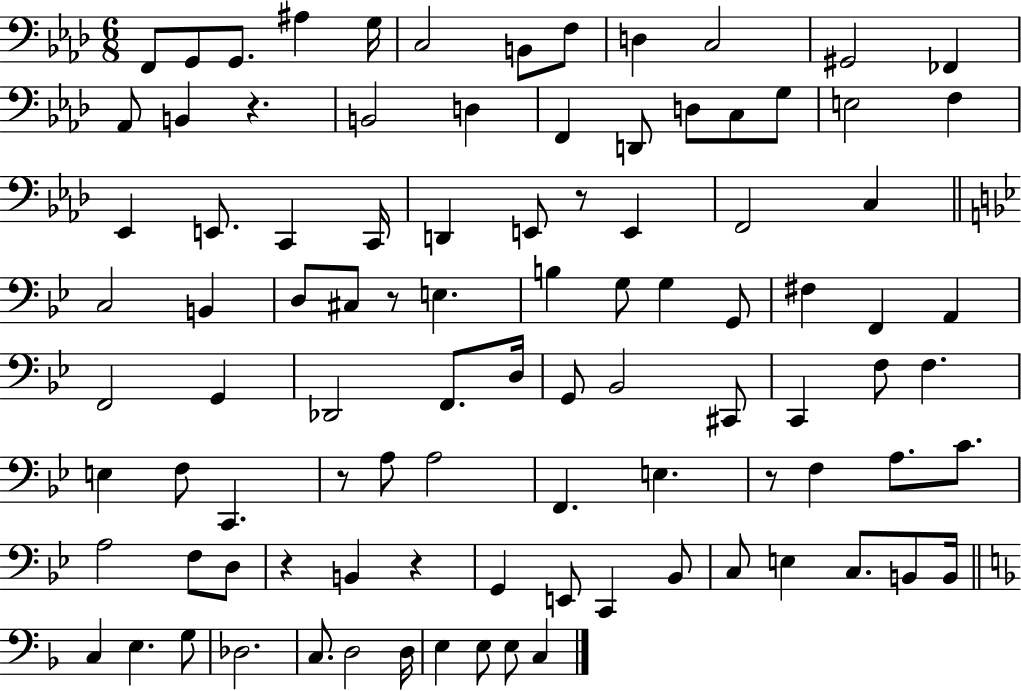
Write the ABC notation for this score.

X:1
T:
M:6/8
L:1/8
K:Ab clef=bass
F,, G,, G,,3/2 ^A,2 G,/2 | C,4 =B,, F, | =D,2 C,4 | ^G,,4 _F,,2 |
A,, =B,,2 z3 | =B,,4 =D,2 | F,,2 =D,, =D, C, G, | =E,4 F,2 |
E,,2 =E,,3/2 C,,2 C,,/2 | =D,,2 =E,, z =E,,2 | F,,4 C,2 ||
K:Bb clef=bass
C,4 =B,,2 | D, ^C, z =E,3 | =B,2 G, G,2 G,, | ^F,2 =F,,2 A,,2 |
F,,4 G,,2 | _D,,4 F,,3/2 =D,/2 | G,, B,,4 ^C,, | C,,2 F, F,3 |
=E,2 F, C,,3 | z A, A,4 | F,,3 =E,3 | z F,2 A,3/2 C3/2 |
A,4 F, D, | z2 =B,,2 z2 | G,,2 =E,, C,,2 B,, | C, =E,2 C,3/2 =B,, =B,,/2 ||
K:F clef=bass
C,2 E,3 G, | _D,6 | C,3/2 D,4 D,/2 | E,2 E, E, C,2 |]